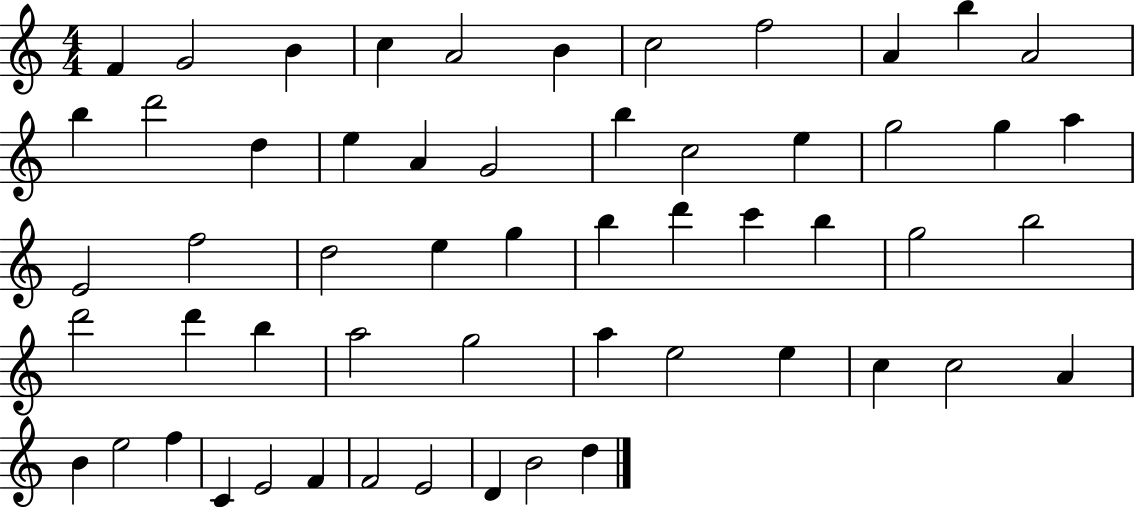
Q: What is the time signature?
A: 4/4